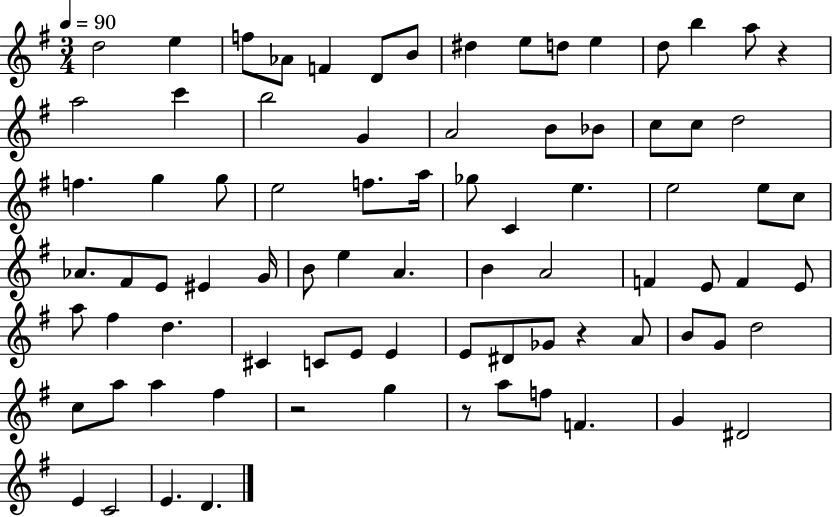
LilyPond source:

{
  \clef treble
  \numericTimeSignature
  \time 3/4
  \key g \major
  \tempo 4 = 90
  d''2 e''4 | f''8 aes'8 f'4 d'8 b'8 | dis''4 e''8 d''8 e''4 | d''8 b''4 a''8 r4 | \break a''2 c'''4 | b''2 g'4 | a'2 b'8 bes'8 | c''8 c''8 d''2 | \break f''4. g''4 g''8 | e''2 f''8. a''16 | ges''8 c'4 e''4. | e''2 e''8 c''8 | \break aes'8. fis'8 e'8 eis'4 g'16 | b'8 e''4 a'4. | b'4 a'2 | f'4 e'8 f'4 e'8 | \break a''8 fis''4 d''4. | cis'4 c'8 e'8 e'4 | e'8 dis'8 ges'8 r4 a'8 | b'8 g'8 d''2 | \break c''8 a''8 a''4 fis''4 | r2 g''4 | r8 a''8 f''8 f'4. | g'4 dis'2 | \break e'4 c'2 | e'4. d'4. | \bar "|."
}